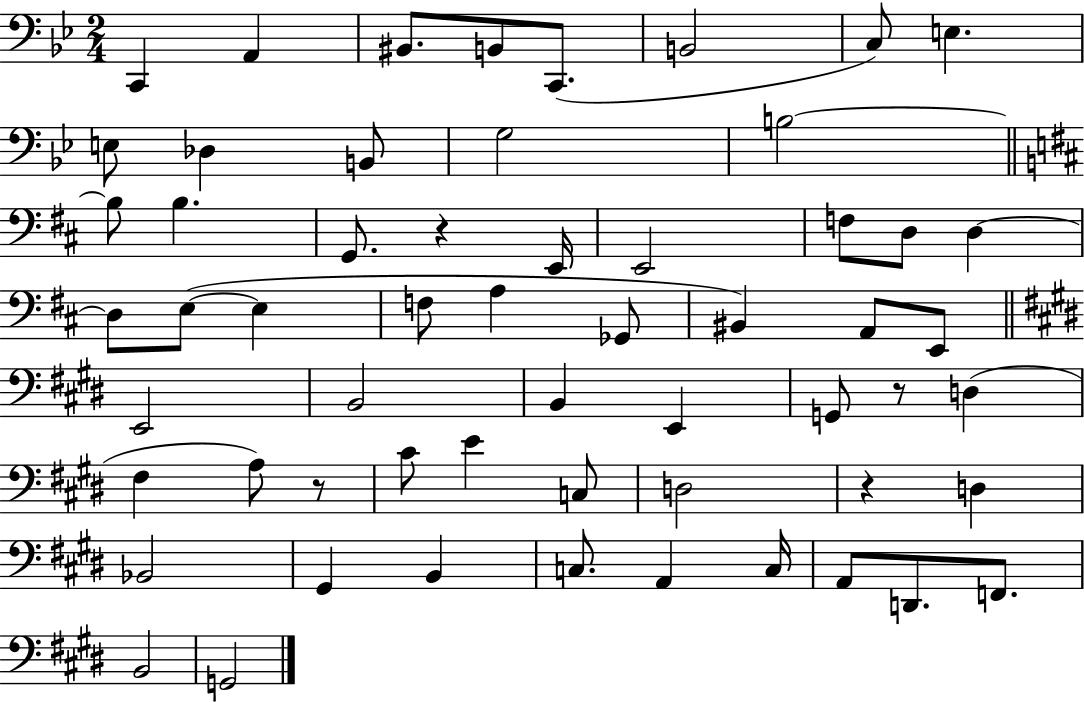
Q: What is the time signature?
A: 2/4